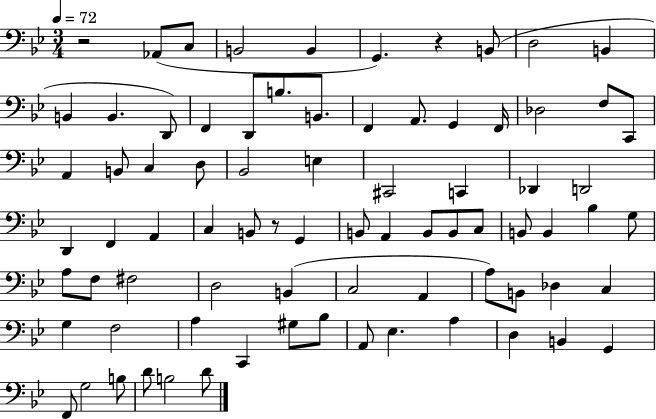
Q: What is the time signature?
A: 3/4